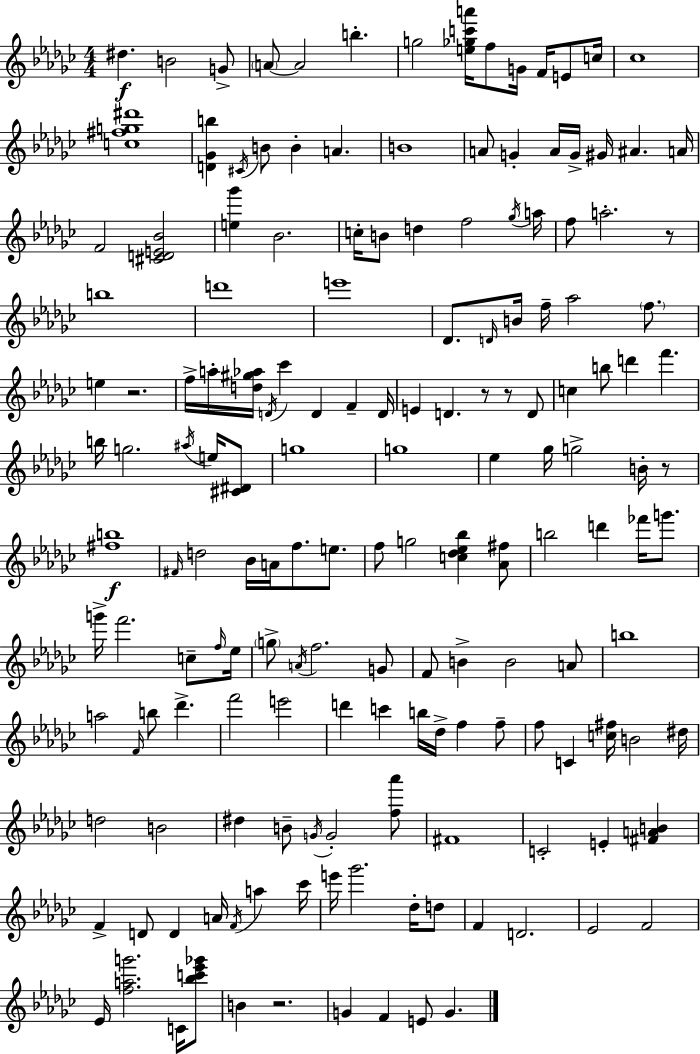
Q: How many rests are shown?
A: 6